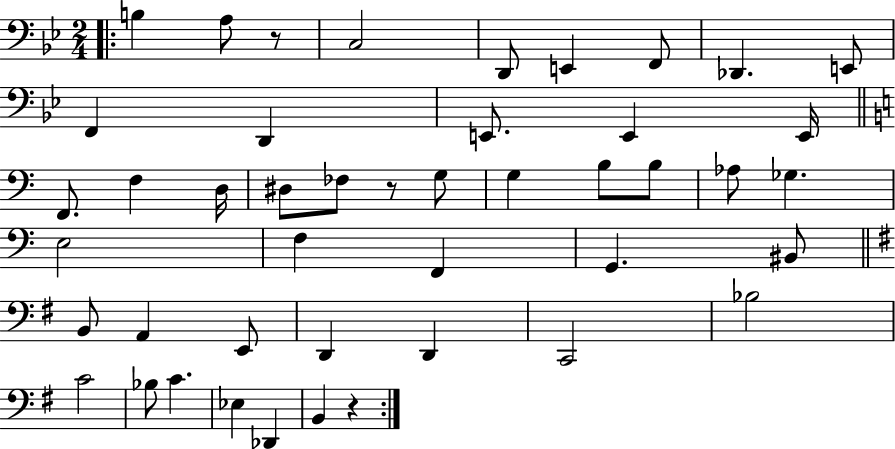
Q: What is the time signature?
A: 2/4